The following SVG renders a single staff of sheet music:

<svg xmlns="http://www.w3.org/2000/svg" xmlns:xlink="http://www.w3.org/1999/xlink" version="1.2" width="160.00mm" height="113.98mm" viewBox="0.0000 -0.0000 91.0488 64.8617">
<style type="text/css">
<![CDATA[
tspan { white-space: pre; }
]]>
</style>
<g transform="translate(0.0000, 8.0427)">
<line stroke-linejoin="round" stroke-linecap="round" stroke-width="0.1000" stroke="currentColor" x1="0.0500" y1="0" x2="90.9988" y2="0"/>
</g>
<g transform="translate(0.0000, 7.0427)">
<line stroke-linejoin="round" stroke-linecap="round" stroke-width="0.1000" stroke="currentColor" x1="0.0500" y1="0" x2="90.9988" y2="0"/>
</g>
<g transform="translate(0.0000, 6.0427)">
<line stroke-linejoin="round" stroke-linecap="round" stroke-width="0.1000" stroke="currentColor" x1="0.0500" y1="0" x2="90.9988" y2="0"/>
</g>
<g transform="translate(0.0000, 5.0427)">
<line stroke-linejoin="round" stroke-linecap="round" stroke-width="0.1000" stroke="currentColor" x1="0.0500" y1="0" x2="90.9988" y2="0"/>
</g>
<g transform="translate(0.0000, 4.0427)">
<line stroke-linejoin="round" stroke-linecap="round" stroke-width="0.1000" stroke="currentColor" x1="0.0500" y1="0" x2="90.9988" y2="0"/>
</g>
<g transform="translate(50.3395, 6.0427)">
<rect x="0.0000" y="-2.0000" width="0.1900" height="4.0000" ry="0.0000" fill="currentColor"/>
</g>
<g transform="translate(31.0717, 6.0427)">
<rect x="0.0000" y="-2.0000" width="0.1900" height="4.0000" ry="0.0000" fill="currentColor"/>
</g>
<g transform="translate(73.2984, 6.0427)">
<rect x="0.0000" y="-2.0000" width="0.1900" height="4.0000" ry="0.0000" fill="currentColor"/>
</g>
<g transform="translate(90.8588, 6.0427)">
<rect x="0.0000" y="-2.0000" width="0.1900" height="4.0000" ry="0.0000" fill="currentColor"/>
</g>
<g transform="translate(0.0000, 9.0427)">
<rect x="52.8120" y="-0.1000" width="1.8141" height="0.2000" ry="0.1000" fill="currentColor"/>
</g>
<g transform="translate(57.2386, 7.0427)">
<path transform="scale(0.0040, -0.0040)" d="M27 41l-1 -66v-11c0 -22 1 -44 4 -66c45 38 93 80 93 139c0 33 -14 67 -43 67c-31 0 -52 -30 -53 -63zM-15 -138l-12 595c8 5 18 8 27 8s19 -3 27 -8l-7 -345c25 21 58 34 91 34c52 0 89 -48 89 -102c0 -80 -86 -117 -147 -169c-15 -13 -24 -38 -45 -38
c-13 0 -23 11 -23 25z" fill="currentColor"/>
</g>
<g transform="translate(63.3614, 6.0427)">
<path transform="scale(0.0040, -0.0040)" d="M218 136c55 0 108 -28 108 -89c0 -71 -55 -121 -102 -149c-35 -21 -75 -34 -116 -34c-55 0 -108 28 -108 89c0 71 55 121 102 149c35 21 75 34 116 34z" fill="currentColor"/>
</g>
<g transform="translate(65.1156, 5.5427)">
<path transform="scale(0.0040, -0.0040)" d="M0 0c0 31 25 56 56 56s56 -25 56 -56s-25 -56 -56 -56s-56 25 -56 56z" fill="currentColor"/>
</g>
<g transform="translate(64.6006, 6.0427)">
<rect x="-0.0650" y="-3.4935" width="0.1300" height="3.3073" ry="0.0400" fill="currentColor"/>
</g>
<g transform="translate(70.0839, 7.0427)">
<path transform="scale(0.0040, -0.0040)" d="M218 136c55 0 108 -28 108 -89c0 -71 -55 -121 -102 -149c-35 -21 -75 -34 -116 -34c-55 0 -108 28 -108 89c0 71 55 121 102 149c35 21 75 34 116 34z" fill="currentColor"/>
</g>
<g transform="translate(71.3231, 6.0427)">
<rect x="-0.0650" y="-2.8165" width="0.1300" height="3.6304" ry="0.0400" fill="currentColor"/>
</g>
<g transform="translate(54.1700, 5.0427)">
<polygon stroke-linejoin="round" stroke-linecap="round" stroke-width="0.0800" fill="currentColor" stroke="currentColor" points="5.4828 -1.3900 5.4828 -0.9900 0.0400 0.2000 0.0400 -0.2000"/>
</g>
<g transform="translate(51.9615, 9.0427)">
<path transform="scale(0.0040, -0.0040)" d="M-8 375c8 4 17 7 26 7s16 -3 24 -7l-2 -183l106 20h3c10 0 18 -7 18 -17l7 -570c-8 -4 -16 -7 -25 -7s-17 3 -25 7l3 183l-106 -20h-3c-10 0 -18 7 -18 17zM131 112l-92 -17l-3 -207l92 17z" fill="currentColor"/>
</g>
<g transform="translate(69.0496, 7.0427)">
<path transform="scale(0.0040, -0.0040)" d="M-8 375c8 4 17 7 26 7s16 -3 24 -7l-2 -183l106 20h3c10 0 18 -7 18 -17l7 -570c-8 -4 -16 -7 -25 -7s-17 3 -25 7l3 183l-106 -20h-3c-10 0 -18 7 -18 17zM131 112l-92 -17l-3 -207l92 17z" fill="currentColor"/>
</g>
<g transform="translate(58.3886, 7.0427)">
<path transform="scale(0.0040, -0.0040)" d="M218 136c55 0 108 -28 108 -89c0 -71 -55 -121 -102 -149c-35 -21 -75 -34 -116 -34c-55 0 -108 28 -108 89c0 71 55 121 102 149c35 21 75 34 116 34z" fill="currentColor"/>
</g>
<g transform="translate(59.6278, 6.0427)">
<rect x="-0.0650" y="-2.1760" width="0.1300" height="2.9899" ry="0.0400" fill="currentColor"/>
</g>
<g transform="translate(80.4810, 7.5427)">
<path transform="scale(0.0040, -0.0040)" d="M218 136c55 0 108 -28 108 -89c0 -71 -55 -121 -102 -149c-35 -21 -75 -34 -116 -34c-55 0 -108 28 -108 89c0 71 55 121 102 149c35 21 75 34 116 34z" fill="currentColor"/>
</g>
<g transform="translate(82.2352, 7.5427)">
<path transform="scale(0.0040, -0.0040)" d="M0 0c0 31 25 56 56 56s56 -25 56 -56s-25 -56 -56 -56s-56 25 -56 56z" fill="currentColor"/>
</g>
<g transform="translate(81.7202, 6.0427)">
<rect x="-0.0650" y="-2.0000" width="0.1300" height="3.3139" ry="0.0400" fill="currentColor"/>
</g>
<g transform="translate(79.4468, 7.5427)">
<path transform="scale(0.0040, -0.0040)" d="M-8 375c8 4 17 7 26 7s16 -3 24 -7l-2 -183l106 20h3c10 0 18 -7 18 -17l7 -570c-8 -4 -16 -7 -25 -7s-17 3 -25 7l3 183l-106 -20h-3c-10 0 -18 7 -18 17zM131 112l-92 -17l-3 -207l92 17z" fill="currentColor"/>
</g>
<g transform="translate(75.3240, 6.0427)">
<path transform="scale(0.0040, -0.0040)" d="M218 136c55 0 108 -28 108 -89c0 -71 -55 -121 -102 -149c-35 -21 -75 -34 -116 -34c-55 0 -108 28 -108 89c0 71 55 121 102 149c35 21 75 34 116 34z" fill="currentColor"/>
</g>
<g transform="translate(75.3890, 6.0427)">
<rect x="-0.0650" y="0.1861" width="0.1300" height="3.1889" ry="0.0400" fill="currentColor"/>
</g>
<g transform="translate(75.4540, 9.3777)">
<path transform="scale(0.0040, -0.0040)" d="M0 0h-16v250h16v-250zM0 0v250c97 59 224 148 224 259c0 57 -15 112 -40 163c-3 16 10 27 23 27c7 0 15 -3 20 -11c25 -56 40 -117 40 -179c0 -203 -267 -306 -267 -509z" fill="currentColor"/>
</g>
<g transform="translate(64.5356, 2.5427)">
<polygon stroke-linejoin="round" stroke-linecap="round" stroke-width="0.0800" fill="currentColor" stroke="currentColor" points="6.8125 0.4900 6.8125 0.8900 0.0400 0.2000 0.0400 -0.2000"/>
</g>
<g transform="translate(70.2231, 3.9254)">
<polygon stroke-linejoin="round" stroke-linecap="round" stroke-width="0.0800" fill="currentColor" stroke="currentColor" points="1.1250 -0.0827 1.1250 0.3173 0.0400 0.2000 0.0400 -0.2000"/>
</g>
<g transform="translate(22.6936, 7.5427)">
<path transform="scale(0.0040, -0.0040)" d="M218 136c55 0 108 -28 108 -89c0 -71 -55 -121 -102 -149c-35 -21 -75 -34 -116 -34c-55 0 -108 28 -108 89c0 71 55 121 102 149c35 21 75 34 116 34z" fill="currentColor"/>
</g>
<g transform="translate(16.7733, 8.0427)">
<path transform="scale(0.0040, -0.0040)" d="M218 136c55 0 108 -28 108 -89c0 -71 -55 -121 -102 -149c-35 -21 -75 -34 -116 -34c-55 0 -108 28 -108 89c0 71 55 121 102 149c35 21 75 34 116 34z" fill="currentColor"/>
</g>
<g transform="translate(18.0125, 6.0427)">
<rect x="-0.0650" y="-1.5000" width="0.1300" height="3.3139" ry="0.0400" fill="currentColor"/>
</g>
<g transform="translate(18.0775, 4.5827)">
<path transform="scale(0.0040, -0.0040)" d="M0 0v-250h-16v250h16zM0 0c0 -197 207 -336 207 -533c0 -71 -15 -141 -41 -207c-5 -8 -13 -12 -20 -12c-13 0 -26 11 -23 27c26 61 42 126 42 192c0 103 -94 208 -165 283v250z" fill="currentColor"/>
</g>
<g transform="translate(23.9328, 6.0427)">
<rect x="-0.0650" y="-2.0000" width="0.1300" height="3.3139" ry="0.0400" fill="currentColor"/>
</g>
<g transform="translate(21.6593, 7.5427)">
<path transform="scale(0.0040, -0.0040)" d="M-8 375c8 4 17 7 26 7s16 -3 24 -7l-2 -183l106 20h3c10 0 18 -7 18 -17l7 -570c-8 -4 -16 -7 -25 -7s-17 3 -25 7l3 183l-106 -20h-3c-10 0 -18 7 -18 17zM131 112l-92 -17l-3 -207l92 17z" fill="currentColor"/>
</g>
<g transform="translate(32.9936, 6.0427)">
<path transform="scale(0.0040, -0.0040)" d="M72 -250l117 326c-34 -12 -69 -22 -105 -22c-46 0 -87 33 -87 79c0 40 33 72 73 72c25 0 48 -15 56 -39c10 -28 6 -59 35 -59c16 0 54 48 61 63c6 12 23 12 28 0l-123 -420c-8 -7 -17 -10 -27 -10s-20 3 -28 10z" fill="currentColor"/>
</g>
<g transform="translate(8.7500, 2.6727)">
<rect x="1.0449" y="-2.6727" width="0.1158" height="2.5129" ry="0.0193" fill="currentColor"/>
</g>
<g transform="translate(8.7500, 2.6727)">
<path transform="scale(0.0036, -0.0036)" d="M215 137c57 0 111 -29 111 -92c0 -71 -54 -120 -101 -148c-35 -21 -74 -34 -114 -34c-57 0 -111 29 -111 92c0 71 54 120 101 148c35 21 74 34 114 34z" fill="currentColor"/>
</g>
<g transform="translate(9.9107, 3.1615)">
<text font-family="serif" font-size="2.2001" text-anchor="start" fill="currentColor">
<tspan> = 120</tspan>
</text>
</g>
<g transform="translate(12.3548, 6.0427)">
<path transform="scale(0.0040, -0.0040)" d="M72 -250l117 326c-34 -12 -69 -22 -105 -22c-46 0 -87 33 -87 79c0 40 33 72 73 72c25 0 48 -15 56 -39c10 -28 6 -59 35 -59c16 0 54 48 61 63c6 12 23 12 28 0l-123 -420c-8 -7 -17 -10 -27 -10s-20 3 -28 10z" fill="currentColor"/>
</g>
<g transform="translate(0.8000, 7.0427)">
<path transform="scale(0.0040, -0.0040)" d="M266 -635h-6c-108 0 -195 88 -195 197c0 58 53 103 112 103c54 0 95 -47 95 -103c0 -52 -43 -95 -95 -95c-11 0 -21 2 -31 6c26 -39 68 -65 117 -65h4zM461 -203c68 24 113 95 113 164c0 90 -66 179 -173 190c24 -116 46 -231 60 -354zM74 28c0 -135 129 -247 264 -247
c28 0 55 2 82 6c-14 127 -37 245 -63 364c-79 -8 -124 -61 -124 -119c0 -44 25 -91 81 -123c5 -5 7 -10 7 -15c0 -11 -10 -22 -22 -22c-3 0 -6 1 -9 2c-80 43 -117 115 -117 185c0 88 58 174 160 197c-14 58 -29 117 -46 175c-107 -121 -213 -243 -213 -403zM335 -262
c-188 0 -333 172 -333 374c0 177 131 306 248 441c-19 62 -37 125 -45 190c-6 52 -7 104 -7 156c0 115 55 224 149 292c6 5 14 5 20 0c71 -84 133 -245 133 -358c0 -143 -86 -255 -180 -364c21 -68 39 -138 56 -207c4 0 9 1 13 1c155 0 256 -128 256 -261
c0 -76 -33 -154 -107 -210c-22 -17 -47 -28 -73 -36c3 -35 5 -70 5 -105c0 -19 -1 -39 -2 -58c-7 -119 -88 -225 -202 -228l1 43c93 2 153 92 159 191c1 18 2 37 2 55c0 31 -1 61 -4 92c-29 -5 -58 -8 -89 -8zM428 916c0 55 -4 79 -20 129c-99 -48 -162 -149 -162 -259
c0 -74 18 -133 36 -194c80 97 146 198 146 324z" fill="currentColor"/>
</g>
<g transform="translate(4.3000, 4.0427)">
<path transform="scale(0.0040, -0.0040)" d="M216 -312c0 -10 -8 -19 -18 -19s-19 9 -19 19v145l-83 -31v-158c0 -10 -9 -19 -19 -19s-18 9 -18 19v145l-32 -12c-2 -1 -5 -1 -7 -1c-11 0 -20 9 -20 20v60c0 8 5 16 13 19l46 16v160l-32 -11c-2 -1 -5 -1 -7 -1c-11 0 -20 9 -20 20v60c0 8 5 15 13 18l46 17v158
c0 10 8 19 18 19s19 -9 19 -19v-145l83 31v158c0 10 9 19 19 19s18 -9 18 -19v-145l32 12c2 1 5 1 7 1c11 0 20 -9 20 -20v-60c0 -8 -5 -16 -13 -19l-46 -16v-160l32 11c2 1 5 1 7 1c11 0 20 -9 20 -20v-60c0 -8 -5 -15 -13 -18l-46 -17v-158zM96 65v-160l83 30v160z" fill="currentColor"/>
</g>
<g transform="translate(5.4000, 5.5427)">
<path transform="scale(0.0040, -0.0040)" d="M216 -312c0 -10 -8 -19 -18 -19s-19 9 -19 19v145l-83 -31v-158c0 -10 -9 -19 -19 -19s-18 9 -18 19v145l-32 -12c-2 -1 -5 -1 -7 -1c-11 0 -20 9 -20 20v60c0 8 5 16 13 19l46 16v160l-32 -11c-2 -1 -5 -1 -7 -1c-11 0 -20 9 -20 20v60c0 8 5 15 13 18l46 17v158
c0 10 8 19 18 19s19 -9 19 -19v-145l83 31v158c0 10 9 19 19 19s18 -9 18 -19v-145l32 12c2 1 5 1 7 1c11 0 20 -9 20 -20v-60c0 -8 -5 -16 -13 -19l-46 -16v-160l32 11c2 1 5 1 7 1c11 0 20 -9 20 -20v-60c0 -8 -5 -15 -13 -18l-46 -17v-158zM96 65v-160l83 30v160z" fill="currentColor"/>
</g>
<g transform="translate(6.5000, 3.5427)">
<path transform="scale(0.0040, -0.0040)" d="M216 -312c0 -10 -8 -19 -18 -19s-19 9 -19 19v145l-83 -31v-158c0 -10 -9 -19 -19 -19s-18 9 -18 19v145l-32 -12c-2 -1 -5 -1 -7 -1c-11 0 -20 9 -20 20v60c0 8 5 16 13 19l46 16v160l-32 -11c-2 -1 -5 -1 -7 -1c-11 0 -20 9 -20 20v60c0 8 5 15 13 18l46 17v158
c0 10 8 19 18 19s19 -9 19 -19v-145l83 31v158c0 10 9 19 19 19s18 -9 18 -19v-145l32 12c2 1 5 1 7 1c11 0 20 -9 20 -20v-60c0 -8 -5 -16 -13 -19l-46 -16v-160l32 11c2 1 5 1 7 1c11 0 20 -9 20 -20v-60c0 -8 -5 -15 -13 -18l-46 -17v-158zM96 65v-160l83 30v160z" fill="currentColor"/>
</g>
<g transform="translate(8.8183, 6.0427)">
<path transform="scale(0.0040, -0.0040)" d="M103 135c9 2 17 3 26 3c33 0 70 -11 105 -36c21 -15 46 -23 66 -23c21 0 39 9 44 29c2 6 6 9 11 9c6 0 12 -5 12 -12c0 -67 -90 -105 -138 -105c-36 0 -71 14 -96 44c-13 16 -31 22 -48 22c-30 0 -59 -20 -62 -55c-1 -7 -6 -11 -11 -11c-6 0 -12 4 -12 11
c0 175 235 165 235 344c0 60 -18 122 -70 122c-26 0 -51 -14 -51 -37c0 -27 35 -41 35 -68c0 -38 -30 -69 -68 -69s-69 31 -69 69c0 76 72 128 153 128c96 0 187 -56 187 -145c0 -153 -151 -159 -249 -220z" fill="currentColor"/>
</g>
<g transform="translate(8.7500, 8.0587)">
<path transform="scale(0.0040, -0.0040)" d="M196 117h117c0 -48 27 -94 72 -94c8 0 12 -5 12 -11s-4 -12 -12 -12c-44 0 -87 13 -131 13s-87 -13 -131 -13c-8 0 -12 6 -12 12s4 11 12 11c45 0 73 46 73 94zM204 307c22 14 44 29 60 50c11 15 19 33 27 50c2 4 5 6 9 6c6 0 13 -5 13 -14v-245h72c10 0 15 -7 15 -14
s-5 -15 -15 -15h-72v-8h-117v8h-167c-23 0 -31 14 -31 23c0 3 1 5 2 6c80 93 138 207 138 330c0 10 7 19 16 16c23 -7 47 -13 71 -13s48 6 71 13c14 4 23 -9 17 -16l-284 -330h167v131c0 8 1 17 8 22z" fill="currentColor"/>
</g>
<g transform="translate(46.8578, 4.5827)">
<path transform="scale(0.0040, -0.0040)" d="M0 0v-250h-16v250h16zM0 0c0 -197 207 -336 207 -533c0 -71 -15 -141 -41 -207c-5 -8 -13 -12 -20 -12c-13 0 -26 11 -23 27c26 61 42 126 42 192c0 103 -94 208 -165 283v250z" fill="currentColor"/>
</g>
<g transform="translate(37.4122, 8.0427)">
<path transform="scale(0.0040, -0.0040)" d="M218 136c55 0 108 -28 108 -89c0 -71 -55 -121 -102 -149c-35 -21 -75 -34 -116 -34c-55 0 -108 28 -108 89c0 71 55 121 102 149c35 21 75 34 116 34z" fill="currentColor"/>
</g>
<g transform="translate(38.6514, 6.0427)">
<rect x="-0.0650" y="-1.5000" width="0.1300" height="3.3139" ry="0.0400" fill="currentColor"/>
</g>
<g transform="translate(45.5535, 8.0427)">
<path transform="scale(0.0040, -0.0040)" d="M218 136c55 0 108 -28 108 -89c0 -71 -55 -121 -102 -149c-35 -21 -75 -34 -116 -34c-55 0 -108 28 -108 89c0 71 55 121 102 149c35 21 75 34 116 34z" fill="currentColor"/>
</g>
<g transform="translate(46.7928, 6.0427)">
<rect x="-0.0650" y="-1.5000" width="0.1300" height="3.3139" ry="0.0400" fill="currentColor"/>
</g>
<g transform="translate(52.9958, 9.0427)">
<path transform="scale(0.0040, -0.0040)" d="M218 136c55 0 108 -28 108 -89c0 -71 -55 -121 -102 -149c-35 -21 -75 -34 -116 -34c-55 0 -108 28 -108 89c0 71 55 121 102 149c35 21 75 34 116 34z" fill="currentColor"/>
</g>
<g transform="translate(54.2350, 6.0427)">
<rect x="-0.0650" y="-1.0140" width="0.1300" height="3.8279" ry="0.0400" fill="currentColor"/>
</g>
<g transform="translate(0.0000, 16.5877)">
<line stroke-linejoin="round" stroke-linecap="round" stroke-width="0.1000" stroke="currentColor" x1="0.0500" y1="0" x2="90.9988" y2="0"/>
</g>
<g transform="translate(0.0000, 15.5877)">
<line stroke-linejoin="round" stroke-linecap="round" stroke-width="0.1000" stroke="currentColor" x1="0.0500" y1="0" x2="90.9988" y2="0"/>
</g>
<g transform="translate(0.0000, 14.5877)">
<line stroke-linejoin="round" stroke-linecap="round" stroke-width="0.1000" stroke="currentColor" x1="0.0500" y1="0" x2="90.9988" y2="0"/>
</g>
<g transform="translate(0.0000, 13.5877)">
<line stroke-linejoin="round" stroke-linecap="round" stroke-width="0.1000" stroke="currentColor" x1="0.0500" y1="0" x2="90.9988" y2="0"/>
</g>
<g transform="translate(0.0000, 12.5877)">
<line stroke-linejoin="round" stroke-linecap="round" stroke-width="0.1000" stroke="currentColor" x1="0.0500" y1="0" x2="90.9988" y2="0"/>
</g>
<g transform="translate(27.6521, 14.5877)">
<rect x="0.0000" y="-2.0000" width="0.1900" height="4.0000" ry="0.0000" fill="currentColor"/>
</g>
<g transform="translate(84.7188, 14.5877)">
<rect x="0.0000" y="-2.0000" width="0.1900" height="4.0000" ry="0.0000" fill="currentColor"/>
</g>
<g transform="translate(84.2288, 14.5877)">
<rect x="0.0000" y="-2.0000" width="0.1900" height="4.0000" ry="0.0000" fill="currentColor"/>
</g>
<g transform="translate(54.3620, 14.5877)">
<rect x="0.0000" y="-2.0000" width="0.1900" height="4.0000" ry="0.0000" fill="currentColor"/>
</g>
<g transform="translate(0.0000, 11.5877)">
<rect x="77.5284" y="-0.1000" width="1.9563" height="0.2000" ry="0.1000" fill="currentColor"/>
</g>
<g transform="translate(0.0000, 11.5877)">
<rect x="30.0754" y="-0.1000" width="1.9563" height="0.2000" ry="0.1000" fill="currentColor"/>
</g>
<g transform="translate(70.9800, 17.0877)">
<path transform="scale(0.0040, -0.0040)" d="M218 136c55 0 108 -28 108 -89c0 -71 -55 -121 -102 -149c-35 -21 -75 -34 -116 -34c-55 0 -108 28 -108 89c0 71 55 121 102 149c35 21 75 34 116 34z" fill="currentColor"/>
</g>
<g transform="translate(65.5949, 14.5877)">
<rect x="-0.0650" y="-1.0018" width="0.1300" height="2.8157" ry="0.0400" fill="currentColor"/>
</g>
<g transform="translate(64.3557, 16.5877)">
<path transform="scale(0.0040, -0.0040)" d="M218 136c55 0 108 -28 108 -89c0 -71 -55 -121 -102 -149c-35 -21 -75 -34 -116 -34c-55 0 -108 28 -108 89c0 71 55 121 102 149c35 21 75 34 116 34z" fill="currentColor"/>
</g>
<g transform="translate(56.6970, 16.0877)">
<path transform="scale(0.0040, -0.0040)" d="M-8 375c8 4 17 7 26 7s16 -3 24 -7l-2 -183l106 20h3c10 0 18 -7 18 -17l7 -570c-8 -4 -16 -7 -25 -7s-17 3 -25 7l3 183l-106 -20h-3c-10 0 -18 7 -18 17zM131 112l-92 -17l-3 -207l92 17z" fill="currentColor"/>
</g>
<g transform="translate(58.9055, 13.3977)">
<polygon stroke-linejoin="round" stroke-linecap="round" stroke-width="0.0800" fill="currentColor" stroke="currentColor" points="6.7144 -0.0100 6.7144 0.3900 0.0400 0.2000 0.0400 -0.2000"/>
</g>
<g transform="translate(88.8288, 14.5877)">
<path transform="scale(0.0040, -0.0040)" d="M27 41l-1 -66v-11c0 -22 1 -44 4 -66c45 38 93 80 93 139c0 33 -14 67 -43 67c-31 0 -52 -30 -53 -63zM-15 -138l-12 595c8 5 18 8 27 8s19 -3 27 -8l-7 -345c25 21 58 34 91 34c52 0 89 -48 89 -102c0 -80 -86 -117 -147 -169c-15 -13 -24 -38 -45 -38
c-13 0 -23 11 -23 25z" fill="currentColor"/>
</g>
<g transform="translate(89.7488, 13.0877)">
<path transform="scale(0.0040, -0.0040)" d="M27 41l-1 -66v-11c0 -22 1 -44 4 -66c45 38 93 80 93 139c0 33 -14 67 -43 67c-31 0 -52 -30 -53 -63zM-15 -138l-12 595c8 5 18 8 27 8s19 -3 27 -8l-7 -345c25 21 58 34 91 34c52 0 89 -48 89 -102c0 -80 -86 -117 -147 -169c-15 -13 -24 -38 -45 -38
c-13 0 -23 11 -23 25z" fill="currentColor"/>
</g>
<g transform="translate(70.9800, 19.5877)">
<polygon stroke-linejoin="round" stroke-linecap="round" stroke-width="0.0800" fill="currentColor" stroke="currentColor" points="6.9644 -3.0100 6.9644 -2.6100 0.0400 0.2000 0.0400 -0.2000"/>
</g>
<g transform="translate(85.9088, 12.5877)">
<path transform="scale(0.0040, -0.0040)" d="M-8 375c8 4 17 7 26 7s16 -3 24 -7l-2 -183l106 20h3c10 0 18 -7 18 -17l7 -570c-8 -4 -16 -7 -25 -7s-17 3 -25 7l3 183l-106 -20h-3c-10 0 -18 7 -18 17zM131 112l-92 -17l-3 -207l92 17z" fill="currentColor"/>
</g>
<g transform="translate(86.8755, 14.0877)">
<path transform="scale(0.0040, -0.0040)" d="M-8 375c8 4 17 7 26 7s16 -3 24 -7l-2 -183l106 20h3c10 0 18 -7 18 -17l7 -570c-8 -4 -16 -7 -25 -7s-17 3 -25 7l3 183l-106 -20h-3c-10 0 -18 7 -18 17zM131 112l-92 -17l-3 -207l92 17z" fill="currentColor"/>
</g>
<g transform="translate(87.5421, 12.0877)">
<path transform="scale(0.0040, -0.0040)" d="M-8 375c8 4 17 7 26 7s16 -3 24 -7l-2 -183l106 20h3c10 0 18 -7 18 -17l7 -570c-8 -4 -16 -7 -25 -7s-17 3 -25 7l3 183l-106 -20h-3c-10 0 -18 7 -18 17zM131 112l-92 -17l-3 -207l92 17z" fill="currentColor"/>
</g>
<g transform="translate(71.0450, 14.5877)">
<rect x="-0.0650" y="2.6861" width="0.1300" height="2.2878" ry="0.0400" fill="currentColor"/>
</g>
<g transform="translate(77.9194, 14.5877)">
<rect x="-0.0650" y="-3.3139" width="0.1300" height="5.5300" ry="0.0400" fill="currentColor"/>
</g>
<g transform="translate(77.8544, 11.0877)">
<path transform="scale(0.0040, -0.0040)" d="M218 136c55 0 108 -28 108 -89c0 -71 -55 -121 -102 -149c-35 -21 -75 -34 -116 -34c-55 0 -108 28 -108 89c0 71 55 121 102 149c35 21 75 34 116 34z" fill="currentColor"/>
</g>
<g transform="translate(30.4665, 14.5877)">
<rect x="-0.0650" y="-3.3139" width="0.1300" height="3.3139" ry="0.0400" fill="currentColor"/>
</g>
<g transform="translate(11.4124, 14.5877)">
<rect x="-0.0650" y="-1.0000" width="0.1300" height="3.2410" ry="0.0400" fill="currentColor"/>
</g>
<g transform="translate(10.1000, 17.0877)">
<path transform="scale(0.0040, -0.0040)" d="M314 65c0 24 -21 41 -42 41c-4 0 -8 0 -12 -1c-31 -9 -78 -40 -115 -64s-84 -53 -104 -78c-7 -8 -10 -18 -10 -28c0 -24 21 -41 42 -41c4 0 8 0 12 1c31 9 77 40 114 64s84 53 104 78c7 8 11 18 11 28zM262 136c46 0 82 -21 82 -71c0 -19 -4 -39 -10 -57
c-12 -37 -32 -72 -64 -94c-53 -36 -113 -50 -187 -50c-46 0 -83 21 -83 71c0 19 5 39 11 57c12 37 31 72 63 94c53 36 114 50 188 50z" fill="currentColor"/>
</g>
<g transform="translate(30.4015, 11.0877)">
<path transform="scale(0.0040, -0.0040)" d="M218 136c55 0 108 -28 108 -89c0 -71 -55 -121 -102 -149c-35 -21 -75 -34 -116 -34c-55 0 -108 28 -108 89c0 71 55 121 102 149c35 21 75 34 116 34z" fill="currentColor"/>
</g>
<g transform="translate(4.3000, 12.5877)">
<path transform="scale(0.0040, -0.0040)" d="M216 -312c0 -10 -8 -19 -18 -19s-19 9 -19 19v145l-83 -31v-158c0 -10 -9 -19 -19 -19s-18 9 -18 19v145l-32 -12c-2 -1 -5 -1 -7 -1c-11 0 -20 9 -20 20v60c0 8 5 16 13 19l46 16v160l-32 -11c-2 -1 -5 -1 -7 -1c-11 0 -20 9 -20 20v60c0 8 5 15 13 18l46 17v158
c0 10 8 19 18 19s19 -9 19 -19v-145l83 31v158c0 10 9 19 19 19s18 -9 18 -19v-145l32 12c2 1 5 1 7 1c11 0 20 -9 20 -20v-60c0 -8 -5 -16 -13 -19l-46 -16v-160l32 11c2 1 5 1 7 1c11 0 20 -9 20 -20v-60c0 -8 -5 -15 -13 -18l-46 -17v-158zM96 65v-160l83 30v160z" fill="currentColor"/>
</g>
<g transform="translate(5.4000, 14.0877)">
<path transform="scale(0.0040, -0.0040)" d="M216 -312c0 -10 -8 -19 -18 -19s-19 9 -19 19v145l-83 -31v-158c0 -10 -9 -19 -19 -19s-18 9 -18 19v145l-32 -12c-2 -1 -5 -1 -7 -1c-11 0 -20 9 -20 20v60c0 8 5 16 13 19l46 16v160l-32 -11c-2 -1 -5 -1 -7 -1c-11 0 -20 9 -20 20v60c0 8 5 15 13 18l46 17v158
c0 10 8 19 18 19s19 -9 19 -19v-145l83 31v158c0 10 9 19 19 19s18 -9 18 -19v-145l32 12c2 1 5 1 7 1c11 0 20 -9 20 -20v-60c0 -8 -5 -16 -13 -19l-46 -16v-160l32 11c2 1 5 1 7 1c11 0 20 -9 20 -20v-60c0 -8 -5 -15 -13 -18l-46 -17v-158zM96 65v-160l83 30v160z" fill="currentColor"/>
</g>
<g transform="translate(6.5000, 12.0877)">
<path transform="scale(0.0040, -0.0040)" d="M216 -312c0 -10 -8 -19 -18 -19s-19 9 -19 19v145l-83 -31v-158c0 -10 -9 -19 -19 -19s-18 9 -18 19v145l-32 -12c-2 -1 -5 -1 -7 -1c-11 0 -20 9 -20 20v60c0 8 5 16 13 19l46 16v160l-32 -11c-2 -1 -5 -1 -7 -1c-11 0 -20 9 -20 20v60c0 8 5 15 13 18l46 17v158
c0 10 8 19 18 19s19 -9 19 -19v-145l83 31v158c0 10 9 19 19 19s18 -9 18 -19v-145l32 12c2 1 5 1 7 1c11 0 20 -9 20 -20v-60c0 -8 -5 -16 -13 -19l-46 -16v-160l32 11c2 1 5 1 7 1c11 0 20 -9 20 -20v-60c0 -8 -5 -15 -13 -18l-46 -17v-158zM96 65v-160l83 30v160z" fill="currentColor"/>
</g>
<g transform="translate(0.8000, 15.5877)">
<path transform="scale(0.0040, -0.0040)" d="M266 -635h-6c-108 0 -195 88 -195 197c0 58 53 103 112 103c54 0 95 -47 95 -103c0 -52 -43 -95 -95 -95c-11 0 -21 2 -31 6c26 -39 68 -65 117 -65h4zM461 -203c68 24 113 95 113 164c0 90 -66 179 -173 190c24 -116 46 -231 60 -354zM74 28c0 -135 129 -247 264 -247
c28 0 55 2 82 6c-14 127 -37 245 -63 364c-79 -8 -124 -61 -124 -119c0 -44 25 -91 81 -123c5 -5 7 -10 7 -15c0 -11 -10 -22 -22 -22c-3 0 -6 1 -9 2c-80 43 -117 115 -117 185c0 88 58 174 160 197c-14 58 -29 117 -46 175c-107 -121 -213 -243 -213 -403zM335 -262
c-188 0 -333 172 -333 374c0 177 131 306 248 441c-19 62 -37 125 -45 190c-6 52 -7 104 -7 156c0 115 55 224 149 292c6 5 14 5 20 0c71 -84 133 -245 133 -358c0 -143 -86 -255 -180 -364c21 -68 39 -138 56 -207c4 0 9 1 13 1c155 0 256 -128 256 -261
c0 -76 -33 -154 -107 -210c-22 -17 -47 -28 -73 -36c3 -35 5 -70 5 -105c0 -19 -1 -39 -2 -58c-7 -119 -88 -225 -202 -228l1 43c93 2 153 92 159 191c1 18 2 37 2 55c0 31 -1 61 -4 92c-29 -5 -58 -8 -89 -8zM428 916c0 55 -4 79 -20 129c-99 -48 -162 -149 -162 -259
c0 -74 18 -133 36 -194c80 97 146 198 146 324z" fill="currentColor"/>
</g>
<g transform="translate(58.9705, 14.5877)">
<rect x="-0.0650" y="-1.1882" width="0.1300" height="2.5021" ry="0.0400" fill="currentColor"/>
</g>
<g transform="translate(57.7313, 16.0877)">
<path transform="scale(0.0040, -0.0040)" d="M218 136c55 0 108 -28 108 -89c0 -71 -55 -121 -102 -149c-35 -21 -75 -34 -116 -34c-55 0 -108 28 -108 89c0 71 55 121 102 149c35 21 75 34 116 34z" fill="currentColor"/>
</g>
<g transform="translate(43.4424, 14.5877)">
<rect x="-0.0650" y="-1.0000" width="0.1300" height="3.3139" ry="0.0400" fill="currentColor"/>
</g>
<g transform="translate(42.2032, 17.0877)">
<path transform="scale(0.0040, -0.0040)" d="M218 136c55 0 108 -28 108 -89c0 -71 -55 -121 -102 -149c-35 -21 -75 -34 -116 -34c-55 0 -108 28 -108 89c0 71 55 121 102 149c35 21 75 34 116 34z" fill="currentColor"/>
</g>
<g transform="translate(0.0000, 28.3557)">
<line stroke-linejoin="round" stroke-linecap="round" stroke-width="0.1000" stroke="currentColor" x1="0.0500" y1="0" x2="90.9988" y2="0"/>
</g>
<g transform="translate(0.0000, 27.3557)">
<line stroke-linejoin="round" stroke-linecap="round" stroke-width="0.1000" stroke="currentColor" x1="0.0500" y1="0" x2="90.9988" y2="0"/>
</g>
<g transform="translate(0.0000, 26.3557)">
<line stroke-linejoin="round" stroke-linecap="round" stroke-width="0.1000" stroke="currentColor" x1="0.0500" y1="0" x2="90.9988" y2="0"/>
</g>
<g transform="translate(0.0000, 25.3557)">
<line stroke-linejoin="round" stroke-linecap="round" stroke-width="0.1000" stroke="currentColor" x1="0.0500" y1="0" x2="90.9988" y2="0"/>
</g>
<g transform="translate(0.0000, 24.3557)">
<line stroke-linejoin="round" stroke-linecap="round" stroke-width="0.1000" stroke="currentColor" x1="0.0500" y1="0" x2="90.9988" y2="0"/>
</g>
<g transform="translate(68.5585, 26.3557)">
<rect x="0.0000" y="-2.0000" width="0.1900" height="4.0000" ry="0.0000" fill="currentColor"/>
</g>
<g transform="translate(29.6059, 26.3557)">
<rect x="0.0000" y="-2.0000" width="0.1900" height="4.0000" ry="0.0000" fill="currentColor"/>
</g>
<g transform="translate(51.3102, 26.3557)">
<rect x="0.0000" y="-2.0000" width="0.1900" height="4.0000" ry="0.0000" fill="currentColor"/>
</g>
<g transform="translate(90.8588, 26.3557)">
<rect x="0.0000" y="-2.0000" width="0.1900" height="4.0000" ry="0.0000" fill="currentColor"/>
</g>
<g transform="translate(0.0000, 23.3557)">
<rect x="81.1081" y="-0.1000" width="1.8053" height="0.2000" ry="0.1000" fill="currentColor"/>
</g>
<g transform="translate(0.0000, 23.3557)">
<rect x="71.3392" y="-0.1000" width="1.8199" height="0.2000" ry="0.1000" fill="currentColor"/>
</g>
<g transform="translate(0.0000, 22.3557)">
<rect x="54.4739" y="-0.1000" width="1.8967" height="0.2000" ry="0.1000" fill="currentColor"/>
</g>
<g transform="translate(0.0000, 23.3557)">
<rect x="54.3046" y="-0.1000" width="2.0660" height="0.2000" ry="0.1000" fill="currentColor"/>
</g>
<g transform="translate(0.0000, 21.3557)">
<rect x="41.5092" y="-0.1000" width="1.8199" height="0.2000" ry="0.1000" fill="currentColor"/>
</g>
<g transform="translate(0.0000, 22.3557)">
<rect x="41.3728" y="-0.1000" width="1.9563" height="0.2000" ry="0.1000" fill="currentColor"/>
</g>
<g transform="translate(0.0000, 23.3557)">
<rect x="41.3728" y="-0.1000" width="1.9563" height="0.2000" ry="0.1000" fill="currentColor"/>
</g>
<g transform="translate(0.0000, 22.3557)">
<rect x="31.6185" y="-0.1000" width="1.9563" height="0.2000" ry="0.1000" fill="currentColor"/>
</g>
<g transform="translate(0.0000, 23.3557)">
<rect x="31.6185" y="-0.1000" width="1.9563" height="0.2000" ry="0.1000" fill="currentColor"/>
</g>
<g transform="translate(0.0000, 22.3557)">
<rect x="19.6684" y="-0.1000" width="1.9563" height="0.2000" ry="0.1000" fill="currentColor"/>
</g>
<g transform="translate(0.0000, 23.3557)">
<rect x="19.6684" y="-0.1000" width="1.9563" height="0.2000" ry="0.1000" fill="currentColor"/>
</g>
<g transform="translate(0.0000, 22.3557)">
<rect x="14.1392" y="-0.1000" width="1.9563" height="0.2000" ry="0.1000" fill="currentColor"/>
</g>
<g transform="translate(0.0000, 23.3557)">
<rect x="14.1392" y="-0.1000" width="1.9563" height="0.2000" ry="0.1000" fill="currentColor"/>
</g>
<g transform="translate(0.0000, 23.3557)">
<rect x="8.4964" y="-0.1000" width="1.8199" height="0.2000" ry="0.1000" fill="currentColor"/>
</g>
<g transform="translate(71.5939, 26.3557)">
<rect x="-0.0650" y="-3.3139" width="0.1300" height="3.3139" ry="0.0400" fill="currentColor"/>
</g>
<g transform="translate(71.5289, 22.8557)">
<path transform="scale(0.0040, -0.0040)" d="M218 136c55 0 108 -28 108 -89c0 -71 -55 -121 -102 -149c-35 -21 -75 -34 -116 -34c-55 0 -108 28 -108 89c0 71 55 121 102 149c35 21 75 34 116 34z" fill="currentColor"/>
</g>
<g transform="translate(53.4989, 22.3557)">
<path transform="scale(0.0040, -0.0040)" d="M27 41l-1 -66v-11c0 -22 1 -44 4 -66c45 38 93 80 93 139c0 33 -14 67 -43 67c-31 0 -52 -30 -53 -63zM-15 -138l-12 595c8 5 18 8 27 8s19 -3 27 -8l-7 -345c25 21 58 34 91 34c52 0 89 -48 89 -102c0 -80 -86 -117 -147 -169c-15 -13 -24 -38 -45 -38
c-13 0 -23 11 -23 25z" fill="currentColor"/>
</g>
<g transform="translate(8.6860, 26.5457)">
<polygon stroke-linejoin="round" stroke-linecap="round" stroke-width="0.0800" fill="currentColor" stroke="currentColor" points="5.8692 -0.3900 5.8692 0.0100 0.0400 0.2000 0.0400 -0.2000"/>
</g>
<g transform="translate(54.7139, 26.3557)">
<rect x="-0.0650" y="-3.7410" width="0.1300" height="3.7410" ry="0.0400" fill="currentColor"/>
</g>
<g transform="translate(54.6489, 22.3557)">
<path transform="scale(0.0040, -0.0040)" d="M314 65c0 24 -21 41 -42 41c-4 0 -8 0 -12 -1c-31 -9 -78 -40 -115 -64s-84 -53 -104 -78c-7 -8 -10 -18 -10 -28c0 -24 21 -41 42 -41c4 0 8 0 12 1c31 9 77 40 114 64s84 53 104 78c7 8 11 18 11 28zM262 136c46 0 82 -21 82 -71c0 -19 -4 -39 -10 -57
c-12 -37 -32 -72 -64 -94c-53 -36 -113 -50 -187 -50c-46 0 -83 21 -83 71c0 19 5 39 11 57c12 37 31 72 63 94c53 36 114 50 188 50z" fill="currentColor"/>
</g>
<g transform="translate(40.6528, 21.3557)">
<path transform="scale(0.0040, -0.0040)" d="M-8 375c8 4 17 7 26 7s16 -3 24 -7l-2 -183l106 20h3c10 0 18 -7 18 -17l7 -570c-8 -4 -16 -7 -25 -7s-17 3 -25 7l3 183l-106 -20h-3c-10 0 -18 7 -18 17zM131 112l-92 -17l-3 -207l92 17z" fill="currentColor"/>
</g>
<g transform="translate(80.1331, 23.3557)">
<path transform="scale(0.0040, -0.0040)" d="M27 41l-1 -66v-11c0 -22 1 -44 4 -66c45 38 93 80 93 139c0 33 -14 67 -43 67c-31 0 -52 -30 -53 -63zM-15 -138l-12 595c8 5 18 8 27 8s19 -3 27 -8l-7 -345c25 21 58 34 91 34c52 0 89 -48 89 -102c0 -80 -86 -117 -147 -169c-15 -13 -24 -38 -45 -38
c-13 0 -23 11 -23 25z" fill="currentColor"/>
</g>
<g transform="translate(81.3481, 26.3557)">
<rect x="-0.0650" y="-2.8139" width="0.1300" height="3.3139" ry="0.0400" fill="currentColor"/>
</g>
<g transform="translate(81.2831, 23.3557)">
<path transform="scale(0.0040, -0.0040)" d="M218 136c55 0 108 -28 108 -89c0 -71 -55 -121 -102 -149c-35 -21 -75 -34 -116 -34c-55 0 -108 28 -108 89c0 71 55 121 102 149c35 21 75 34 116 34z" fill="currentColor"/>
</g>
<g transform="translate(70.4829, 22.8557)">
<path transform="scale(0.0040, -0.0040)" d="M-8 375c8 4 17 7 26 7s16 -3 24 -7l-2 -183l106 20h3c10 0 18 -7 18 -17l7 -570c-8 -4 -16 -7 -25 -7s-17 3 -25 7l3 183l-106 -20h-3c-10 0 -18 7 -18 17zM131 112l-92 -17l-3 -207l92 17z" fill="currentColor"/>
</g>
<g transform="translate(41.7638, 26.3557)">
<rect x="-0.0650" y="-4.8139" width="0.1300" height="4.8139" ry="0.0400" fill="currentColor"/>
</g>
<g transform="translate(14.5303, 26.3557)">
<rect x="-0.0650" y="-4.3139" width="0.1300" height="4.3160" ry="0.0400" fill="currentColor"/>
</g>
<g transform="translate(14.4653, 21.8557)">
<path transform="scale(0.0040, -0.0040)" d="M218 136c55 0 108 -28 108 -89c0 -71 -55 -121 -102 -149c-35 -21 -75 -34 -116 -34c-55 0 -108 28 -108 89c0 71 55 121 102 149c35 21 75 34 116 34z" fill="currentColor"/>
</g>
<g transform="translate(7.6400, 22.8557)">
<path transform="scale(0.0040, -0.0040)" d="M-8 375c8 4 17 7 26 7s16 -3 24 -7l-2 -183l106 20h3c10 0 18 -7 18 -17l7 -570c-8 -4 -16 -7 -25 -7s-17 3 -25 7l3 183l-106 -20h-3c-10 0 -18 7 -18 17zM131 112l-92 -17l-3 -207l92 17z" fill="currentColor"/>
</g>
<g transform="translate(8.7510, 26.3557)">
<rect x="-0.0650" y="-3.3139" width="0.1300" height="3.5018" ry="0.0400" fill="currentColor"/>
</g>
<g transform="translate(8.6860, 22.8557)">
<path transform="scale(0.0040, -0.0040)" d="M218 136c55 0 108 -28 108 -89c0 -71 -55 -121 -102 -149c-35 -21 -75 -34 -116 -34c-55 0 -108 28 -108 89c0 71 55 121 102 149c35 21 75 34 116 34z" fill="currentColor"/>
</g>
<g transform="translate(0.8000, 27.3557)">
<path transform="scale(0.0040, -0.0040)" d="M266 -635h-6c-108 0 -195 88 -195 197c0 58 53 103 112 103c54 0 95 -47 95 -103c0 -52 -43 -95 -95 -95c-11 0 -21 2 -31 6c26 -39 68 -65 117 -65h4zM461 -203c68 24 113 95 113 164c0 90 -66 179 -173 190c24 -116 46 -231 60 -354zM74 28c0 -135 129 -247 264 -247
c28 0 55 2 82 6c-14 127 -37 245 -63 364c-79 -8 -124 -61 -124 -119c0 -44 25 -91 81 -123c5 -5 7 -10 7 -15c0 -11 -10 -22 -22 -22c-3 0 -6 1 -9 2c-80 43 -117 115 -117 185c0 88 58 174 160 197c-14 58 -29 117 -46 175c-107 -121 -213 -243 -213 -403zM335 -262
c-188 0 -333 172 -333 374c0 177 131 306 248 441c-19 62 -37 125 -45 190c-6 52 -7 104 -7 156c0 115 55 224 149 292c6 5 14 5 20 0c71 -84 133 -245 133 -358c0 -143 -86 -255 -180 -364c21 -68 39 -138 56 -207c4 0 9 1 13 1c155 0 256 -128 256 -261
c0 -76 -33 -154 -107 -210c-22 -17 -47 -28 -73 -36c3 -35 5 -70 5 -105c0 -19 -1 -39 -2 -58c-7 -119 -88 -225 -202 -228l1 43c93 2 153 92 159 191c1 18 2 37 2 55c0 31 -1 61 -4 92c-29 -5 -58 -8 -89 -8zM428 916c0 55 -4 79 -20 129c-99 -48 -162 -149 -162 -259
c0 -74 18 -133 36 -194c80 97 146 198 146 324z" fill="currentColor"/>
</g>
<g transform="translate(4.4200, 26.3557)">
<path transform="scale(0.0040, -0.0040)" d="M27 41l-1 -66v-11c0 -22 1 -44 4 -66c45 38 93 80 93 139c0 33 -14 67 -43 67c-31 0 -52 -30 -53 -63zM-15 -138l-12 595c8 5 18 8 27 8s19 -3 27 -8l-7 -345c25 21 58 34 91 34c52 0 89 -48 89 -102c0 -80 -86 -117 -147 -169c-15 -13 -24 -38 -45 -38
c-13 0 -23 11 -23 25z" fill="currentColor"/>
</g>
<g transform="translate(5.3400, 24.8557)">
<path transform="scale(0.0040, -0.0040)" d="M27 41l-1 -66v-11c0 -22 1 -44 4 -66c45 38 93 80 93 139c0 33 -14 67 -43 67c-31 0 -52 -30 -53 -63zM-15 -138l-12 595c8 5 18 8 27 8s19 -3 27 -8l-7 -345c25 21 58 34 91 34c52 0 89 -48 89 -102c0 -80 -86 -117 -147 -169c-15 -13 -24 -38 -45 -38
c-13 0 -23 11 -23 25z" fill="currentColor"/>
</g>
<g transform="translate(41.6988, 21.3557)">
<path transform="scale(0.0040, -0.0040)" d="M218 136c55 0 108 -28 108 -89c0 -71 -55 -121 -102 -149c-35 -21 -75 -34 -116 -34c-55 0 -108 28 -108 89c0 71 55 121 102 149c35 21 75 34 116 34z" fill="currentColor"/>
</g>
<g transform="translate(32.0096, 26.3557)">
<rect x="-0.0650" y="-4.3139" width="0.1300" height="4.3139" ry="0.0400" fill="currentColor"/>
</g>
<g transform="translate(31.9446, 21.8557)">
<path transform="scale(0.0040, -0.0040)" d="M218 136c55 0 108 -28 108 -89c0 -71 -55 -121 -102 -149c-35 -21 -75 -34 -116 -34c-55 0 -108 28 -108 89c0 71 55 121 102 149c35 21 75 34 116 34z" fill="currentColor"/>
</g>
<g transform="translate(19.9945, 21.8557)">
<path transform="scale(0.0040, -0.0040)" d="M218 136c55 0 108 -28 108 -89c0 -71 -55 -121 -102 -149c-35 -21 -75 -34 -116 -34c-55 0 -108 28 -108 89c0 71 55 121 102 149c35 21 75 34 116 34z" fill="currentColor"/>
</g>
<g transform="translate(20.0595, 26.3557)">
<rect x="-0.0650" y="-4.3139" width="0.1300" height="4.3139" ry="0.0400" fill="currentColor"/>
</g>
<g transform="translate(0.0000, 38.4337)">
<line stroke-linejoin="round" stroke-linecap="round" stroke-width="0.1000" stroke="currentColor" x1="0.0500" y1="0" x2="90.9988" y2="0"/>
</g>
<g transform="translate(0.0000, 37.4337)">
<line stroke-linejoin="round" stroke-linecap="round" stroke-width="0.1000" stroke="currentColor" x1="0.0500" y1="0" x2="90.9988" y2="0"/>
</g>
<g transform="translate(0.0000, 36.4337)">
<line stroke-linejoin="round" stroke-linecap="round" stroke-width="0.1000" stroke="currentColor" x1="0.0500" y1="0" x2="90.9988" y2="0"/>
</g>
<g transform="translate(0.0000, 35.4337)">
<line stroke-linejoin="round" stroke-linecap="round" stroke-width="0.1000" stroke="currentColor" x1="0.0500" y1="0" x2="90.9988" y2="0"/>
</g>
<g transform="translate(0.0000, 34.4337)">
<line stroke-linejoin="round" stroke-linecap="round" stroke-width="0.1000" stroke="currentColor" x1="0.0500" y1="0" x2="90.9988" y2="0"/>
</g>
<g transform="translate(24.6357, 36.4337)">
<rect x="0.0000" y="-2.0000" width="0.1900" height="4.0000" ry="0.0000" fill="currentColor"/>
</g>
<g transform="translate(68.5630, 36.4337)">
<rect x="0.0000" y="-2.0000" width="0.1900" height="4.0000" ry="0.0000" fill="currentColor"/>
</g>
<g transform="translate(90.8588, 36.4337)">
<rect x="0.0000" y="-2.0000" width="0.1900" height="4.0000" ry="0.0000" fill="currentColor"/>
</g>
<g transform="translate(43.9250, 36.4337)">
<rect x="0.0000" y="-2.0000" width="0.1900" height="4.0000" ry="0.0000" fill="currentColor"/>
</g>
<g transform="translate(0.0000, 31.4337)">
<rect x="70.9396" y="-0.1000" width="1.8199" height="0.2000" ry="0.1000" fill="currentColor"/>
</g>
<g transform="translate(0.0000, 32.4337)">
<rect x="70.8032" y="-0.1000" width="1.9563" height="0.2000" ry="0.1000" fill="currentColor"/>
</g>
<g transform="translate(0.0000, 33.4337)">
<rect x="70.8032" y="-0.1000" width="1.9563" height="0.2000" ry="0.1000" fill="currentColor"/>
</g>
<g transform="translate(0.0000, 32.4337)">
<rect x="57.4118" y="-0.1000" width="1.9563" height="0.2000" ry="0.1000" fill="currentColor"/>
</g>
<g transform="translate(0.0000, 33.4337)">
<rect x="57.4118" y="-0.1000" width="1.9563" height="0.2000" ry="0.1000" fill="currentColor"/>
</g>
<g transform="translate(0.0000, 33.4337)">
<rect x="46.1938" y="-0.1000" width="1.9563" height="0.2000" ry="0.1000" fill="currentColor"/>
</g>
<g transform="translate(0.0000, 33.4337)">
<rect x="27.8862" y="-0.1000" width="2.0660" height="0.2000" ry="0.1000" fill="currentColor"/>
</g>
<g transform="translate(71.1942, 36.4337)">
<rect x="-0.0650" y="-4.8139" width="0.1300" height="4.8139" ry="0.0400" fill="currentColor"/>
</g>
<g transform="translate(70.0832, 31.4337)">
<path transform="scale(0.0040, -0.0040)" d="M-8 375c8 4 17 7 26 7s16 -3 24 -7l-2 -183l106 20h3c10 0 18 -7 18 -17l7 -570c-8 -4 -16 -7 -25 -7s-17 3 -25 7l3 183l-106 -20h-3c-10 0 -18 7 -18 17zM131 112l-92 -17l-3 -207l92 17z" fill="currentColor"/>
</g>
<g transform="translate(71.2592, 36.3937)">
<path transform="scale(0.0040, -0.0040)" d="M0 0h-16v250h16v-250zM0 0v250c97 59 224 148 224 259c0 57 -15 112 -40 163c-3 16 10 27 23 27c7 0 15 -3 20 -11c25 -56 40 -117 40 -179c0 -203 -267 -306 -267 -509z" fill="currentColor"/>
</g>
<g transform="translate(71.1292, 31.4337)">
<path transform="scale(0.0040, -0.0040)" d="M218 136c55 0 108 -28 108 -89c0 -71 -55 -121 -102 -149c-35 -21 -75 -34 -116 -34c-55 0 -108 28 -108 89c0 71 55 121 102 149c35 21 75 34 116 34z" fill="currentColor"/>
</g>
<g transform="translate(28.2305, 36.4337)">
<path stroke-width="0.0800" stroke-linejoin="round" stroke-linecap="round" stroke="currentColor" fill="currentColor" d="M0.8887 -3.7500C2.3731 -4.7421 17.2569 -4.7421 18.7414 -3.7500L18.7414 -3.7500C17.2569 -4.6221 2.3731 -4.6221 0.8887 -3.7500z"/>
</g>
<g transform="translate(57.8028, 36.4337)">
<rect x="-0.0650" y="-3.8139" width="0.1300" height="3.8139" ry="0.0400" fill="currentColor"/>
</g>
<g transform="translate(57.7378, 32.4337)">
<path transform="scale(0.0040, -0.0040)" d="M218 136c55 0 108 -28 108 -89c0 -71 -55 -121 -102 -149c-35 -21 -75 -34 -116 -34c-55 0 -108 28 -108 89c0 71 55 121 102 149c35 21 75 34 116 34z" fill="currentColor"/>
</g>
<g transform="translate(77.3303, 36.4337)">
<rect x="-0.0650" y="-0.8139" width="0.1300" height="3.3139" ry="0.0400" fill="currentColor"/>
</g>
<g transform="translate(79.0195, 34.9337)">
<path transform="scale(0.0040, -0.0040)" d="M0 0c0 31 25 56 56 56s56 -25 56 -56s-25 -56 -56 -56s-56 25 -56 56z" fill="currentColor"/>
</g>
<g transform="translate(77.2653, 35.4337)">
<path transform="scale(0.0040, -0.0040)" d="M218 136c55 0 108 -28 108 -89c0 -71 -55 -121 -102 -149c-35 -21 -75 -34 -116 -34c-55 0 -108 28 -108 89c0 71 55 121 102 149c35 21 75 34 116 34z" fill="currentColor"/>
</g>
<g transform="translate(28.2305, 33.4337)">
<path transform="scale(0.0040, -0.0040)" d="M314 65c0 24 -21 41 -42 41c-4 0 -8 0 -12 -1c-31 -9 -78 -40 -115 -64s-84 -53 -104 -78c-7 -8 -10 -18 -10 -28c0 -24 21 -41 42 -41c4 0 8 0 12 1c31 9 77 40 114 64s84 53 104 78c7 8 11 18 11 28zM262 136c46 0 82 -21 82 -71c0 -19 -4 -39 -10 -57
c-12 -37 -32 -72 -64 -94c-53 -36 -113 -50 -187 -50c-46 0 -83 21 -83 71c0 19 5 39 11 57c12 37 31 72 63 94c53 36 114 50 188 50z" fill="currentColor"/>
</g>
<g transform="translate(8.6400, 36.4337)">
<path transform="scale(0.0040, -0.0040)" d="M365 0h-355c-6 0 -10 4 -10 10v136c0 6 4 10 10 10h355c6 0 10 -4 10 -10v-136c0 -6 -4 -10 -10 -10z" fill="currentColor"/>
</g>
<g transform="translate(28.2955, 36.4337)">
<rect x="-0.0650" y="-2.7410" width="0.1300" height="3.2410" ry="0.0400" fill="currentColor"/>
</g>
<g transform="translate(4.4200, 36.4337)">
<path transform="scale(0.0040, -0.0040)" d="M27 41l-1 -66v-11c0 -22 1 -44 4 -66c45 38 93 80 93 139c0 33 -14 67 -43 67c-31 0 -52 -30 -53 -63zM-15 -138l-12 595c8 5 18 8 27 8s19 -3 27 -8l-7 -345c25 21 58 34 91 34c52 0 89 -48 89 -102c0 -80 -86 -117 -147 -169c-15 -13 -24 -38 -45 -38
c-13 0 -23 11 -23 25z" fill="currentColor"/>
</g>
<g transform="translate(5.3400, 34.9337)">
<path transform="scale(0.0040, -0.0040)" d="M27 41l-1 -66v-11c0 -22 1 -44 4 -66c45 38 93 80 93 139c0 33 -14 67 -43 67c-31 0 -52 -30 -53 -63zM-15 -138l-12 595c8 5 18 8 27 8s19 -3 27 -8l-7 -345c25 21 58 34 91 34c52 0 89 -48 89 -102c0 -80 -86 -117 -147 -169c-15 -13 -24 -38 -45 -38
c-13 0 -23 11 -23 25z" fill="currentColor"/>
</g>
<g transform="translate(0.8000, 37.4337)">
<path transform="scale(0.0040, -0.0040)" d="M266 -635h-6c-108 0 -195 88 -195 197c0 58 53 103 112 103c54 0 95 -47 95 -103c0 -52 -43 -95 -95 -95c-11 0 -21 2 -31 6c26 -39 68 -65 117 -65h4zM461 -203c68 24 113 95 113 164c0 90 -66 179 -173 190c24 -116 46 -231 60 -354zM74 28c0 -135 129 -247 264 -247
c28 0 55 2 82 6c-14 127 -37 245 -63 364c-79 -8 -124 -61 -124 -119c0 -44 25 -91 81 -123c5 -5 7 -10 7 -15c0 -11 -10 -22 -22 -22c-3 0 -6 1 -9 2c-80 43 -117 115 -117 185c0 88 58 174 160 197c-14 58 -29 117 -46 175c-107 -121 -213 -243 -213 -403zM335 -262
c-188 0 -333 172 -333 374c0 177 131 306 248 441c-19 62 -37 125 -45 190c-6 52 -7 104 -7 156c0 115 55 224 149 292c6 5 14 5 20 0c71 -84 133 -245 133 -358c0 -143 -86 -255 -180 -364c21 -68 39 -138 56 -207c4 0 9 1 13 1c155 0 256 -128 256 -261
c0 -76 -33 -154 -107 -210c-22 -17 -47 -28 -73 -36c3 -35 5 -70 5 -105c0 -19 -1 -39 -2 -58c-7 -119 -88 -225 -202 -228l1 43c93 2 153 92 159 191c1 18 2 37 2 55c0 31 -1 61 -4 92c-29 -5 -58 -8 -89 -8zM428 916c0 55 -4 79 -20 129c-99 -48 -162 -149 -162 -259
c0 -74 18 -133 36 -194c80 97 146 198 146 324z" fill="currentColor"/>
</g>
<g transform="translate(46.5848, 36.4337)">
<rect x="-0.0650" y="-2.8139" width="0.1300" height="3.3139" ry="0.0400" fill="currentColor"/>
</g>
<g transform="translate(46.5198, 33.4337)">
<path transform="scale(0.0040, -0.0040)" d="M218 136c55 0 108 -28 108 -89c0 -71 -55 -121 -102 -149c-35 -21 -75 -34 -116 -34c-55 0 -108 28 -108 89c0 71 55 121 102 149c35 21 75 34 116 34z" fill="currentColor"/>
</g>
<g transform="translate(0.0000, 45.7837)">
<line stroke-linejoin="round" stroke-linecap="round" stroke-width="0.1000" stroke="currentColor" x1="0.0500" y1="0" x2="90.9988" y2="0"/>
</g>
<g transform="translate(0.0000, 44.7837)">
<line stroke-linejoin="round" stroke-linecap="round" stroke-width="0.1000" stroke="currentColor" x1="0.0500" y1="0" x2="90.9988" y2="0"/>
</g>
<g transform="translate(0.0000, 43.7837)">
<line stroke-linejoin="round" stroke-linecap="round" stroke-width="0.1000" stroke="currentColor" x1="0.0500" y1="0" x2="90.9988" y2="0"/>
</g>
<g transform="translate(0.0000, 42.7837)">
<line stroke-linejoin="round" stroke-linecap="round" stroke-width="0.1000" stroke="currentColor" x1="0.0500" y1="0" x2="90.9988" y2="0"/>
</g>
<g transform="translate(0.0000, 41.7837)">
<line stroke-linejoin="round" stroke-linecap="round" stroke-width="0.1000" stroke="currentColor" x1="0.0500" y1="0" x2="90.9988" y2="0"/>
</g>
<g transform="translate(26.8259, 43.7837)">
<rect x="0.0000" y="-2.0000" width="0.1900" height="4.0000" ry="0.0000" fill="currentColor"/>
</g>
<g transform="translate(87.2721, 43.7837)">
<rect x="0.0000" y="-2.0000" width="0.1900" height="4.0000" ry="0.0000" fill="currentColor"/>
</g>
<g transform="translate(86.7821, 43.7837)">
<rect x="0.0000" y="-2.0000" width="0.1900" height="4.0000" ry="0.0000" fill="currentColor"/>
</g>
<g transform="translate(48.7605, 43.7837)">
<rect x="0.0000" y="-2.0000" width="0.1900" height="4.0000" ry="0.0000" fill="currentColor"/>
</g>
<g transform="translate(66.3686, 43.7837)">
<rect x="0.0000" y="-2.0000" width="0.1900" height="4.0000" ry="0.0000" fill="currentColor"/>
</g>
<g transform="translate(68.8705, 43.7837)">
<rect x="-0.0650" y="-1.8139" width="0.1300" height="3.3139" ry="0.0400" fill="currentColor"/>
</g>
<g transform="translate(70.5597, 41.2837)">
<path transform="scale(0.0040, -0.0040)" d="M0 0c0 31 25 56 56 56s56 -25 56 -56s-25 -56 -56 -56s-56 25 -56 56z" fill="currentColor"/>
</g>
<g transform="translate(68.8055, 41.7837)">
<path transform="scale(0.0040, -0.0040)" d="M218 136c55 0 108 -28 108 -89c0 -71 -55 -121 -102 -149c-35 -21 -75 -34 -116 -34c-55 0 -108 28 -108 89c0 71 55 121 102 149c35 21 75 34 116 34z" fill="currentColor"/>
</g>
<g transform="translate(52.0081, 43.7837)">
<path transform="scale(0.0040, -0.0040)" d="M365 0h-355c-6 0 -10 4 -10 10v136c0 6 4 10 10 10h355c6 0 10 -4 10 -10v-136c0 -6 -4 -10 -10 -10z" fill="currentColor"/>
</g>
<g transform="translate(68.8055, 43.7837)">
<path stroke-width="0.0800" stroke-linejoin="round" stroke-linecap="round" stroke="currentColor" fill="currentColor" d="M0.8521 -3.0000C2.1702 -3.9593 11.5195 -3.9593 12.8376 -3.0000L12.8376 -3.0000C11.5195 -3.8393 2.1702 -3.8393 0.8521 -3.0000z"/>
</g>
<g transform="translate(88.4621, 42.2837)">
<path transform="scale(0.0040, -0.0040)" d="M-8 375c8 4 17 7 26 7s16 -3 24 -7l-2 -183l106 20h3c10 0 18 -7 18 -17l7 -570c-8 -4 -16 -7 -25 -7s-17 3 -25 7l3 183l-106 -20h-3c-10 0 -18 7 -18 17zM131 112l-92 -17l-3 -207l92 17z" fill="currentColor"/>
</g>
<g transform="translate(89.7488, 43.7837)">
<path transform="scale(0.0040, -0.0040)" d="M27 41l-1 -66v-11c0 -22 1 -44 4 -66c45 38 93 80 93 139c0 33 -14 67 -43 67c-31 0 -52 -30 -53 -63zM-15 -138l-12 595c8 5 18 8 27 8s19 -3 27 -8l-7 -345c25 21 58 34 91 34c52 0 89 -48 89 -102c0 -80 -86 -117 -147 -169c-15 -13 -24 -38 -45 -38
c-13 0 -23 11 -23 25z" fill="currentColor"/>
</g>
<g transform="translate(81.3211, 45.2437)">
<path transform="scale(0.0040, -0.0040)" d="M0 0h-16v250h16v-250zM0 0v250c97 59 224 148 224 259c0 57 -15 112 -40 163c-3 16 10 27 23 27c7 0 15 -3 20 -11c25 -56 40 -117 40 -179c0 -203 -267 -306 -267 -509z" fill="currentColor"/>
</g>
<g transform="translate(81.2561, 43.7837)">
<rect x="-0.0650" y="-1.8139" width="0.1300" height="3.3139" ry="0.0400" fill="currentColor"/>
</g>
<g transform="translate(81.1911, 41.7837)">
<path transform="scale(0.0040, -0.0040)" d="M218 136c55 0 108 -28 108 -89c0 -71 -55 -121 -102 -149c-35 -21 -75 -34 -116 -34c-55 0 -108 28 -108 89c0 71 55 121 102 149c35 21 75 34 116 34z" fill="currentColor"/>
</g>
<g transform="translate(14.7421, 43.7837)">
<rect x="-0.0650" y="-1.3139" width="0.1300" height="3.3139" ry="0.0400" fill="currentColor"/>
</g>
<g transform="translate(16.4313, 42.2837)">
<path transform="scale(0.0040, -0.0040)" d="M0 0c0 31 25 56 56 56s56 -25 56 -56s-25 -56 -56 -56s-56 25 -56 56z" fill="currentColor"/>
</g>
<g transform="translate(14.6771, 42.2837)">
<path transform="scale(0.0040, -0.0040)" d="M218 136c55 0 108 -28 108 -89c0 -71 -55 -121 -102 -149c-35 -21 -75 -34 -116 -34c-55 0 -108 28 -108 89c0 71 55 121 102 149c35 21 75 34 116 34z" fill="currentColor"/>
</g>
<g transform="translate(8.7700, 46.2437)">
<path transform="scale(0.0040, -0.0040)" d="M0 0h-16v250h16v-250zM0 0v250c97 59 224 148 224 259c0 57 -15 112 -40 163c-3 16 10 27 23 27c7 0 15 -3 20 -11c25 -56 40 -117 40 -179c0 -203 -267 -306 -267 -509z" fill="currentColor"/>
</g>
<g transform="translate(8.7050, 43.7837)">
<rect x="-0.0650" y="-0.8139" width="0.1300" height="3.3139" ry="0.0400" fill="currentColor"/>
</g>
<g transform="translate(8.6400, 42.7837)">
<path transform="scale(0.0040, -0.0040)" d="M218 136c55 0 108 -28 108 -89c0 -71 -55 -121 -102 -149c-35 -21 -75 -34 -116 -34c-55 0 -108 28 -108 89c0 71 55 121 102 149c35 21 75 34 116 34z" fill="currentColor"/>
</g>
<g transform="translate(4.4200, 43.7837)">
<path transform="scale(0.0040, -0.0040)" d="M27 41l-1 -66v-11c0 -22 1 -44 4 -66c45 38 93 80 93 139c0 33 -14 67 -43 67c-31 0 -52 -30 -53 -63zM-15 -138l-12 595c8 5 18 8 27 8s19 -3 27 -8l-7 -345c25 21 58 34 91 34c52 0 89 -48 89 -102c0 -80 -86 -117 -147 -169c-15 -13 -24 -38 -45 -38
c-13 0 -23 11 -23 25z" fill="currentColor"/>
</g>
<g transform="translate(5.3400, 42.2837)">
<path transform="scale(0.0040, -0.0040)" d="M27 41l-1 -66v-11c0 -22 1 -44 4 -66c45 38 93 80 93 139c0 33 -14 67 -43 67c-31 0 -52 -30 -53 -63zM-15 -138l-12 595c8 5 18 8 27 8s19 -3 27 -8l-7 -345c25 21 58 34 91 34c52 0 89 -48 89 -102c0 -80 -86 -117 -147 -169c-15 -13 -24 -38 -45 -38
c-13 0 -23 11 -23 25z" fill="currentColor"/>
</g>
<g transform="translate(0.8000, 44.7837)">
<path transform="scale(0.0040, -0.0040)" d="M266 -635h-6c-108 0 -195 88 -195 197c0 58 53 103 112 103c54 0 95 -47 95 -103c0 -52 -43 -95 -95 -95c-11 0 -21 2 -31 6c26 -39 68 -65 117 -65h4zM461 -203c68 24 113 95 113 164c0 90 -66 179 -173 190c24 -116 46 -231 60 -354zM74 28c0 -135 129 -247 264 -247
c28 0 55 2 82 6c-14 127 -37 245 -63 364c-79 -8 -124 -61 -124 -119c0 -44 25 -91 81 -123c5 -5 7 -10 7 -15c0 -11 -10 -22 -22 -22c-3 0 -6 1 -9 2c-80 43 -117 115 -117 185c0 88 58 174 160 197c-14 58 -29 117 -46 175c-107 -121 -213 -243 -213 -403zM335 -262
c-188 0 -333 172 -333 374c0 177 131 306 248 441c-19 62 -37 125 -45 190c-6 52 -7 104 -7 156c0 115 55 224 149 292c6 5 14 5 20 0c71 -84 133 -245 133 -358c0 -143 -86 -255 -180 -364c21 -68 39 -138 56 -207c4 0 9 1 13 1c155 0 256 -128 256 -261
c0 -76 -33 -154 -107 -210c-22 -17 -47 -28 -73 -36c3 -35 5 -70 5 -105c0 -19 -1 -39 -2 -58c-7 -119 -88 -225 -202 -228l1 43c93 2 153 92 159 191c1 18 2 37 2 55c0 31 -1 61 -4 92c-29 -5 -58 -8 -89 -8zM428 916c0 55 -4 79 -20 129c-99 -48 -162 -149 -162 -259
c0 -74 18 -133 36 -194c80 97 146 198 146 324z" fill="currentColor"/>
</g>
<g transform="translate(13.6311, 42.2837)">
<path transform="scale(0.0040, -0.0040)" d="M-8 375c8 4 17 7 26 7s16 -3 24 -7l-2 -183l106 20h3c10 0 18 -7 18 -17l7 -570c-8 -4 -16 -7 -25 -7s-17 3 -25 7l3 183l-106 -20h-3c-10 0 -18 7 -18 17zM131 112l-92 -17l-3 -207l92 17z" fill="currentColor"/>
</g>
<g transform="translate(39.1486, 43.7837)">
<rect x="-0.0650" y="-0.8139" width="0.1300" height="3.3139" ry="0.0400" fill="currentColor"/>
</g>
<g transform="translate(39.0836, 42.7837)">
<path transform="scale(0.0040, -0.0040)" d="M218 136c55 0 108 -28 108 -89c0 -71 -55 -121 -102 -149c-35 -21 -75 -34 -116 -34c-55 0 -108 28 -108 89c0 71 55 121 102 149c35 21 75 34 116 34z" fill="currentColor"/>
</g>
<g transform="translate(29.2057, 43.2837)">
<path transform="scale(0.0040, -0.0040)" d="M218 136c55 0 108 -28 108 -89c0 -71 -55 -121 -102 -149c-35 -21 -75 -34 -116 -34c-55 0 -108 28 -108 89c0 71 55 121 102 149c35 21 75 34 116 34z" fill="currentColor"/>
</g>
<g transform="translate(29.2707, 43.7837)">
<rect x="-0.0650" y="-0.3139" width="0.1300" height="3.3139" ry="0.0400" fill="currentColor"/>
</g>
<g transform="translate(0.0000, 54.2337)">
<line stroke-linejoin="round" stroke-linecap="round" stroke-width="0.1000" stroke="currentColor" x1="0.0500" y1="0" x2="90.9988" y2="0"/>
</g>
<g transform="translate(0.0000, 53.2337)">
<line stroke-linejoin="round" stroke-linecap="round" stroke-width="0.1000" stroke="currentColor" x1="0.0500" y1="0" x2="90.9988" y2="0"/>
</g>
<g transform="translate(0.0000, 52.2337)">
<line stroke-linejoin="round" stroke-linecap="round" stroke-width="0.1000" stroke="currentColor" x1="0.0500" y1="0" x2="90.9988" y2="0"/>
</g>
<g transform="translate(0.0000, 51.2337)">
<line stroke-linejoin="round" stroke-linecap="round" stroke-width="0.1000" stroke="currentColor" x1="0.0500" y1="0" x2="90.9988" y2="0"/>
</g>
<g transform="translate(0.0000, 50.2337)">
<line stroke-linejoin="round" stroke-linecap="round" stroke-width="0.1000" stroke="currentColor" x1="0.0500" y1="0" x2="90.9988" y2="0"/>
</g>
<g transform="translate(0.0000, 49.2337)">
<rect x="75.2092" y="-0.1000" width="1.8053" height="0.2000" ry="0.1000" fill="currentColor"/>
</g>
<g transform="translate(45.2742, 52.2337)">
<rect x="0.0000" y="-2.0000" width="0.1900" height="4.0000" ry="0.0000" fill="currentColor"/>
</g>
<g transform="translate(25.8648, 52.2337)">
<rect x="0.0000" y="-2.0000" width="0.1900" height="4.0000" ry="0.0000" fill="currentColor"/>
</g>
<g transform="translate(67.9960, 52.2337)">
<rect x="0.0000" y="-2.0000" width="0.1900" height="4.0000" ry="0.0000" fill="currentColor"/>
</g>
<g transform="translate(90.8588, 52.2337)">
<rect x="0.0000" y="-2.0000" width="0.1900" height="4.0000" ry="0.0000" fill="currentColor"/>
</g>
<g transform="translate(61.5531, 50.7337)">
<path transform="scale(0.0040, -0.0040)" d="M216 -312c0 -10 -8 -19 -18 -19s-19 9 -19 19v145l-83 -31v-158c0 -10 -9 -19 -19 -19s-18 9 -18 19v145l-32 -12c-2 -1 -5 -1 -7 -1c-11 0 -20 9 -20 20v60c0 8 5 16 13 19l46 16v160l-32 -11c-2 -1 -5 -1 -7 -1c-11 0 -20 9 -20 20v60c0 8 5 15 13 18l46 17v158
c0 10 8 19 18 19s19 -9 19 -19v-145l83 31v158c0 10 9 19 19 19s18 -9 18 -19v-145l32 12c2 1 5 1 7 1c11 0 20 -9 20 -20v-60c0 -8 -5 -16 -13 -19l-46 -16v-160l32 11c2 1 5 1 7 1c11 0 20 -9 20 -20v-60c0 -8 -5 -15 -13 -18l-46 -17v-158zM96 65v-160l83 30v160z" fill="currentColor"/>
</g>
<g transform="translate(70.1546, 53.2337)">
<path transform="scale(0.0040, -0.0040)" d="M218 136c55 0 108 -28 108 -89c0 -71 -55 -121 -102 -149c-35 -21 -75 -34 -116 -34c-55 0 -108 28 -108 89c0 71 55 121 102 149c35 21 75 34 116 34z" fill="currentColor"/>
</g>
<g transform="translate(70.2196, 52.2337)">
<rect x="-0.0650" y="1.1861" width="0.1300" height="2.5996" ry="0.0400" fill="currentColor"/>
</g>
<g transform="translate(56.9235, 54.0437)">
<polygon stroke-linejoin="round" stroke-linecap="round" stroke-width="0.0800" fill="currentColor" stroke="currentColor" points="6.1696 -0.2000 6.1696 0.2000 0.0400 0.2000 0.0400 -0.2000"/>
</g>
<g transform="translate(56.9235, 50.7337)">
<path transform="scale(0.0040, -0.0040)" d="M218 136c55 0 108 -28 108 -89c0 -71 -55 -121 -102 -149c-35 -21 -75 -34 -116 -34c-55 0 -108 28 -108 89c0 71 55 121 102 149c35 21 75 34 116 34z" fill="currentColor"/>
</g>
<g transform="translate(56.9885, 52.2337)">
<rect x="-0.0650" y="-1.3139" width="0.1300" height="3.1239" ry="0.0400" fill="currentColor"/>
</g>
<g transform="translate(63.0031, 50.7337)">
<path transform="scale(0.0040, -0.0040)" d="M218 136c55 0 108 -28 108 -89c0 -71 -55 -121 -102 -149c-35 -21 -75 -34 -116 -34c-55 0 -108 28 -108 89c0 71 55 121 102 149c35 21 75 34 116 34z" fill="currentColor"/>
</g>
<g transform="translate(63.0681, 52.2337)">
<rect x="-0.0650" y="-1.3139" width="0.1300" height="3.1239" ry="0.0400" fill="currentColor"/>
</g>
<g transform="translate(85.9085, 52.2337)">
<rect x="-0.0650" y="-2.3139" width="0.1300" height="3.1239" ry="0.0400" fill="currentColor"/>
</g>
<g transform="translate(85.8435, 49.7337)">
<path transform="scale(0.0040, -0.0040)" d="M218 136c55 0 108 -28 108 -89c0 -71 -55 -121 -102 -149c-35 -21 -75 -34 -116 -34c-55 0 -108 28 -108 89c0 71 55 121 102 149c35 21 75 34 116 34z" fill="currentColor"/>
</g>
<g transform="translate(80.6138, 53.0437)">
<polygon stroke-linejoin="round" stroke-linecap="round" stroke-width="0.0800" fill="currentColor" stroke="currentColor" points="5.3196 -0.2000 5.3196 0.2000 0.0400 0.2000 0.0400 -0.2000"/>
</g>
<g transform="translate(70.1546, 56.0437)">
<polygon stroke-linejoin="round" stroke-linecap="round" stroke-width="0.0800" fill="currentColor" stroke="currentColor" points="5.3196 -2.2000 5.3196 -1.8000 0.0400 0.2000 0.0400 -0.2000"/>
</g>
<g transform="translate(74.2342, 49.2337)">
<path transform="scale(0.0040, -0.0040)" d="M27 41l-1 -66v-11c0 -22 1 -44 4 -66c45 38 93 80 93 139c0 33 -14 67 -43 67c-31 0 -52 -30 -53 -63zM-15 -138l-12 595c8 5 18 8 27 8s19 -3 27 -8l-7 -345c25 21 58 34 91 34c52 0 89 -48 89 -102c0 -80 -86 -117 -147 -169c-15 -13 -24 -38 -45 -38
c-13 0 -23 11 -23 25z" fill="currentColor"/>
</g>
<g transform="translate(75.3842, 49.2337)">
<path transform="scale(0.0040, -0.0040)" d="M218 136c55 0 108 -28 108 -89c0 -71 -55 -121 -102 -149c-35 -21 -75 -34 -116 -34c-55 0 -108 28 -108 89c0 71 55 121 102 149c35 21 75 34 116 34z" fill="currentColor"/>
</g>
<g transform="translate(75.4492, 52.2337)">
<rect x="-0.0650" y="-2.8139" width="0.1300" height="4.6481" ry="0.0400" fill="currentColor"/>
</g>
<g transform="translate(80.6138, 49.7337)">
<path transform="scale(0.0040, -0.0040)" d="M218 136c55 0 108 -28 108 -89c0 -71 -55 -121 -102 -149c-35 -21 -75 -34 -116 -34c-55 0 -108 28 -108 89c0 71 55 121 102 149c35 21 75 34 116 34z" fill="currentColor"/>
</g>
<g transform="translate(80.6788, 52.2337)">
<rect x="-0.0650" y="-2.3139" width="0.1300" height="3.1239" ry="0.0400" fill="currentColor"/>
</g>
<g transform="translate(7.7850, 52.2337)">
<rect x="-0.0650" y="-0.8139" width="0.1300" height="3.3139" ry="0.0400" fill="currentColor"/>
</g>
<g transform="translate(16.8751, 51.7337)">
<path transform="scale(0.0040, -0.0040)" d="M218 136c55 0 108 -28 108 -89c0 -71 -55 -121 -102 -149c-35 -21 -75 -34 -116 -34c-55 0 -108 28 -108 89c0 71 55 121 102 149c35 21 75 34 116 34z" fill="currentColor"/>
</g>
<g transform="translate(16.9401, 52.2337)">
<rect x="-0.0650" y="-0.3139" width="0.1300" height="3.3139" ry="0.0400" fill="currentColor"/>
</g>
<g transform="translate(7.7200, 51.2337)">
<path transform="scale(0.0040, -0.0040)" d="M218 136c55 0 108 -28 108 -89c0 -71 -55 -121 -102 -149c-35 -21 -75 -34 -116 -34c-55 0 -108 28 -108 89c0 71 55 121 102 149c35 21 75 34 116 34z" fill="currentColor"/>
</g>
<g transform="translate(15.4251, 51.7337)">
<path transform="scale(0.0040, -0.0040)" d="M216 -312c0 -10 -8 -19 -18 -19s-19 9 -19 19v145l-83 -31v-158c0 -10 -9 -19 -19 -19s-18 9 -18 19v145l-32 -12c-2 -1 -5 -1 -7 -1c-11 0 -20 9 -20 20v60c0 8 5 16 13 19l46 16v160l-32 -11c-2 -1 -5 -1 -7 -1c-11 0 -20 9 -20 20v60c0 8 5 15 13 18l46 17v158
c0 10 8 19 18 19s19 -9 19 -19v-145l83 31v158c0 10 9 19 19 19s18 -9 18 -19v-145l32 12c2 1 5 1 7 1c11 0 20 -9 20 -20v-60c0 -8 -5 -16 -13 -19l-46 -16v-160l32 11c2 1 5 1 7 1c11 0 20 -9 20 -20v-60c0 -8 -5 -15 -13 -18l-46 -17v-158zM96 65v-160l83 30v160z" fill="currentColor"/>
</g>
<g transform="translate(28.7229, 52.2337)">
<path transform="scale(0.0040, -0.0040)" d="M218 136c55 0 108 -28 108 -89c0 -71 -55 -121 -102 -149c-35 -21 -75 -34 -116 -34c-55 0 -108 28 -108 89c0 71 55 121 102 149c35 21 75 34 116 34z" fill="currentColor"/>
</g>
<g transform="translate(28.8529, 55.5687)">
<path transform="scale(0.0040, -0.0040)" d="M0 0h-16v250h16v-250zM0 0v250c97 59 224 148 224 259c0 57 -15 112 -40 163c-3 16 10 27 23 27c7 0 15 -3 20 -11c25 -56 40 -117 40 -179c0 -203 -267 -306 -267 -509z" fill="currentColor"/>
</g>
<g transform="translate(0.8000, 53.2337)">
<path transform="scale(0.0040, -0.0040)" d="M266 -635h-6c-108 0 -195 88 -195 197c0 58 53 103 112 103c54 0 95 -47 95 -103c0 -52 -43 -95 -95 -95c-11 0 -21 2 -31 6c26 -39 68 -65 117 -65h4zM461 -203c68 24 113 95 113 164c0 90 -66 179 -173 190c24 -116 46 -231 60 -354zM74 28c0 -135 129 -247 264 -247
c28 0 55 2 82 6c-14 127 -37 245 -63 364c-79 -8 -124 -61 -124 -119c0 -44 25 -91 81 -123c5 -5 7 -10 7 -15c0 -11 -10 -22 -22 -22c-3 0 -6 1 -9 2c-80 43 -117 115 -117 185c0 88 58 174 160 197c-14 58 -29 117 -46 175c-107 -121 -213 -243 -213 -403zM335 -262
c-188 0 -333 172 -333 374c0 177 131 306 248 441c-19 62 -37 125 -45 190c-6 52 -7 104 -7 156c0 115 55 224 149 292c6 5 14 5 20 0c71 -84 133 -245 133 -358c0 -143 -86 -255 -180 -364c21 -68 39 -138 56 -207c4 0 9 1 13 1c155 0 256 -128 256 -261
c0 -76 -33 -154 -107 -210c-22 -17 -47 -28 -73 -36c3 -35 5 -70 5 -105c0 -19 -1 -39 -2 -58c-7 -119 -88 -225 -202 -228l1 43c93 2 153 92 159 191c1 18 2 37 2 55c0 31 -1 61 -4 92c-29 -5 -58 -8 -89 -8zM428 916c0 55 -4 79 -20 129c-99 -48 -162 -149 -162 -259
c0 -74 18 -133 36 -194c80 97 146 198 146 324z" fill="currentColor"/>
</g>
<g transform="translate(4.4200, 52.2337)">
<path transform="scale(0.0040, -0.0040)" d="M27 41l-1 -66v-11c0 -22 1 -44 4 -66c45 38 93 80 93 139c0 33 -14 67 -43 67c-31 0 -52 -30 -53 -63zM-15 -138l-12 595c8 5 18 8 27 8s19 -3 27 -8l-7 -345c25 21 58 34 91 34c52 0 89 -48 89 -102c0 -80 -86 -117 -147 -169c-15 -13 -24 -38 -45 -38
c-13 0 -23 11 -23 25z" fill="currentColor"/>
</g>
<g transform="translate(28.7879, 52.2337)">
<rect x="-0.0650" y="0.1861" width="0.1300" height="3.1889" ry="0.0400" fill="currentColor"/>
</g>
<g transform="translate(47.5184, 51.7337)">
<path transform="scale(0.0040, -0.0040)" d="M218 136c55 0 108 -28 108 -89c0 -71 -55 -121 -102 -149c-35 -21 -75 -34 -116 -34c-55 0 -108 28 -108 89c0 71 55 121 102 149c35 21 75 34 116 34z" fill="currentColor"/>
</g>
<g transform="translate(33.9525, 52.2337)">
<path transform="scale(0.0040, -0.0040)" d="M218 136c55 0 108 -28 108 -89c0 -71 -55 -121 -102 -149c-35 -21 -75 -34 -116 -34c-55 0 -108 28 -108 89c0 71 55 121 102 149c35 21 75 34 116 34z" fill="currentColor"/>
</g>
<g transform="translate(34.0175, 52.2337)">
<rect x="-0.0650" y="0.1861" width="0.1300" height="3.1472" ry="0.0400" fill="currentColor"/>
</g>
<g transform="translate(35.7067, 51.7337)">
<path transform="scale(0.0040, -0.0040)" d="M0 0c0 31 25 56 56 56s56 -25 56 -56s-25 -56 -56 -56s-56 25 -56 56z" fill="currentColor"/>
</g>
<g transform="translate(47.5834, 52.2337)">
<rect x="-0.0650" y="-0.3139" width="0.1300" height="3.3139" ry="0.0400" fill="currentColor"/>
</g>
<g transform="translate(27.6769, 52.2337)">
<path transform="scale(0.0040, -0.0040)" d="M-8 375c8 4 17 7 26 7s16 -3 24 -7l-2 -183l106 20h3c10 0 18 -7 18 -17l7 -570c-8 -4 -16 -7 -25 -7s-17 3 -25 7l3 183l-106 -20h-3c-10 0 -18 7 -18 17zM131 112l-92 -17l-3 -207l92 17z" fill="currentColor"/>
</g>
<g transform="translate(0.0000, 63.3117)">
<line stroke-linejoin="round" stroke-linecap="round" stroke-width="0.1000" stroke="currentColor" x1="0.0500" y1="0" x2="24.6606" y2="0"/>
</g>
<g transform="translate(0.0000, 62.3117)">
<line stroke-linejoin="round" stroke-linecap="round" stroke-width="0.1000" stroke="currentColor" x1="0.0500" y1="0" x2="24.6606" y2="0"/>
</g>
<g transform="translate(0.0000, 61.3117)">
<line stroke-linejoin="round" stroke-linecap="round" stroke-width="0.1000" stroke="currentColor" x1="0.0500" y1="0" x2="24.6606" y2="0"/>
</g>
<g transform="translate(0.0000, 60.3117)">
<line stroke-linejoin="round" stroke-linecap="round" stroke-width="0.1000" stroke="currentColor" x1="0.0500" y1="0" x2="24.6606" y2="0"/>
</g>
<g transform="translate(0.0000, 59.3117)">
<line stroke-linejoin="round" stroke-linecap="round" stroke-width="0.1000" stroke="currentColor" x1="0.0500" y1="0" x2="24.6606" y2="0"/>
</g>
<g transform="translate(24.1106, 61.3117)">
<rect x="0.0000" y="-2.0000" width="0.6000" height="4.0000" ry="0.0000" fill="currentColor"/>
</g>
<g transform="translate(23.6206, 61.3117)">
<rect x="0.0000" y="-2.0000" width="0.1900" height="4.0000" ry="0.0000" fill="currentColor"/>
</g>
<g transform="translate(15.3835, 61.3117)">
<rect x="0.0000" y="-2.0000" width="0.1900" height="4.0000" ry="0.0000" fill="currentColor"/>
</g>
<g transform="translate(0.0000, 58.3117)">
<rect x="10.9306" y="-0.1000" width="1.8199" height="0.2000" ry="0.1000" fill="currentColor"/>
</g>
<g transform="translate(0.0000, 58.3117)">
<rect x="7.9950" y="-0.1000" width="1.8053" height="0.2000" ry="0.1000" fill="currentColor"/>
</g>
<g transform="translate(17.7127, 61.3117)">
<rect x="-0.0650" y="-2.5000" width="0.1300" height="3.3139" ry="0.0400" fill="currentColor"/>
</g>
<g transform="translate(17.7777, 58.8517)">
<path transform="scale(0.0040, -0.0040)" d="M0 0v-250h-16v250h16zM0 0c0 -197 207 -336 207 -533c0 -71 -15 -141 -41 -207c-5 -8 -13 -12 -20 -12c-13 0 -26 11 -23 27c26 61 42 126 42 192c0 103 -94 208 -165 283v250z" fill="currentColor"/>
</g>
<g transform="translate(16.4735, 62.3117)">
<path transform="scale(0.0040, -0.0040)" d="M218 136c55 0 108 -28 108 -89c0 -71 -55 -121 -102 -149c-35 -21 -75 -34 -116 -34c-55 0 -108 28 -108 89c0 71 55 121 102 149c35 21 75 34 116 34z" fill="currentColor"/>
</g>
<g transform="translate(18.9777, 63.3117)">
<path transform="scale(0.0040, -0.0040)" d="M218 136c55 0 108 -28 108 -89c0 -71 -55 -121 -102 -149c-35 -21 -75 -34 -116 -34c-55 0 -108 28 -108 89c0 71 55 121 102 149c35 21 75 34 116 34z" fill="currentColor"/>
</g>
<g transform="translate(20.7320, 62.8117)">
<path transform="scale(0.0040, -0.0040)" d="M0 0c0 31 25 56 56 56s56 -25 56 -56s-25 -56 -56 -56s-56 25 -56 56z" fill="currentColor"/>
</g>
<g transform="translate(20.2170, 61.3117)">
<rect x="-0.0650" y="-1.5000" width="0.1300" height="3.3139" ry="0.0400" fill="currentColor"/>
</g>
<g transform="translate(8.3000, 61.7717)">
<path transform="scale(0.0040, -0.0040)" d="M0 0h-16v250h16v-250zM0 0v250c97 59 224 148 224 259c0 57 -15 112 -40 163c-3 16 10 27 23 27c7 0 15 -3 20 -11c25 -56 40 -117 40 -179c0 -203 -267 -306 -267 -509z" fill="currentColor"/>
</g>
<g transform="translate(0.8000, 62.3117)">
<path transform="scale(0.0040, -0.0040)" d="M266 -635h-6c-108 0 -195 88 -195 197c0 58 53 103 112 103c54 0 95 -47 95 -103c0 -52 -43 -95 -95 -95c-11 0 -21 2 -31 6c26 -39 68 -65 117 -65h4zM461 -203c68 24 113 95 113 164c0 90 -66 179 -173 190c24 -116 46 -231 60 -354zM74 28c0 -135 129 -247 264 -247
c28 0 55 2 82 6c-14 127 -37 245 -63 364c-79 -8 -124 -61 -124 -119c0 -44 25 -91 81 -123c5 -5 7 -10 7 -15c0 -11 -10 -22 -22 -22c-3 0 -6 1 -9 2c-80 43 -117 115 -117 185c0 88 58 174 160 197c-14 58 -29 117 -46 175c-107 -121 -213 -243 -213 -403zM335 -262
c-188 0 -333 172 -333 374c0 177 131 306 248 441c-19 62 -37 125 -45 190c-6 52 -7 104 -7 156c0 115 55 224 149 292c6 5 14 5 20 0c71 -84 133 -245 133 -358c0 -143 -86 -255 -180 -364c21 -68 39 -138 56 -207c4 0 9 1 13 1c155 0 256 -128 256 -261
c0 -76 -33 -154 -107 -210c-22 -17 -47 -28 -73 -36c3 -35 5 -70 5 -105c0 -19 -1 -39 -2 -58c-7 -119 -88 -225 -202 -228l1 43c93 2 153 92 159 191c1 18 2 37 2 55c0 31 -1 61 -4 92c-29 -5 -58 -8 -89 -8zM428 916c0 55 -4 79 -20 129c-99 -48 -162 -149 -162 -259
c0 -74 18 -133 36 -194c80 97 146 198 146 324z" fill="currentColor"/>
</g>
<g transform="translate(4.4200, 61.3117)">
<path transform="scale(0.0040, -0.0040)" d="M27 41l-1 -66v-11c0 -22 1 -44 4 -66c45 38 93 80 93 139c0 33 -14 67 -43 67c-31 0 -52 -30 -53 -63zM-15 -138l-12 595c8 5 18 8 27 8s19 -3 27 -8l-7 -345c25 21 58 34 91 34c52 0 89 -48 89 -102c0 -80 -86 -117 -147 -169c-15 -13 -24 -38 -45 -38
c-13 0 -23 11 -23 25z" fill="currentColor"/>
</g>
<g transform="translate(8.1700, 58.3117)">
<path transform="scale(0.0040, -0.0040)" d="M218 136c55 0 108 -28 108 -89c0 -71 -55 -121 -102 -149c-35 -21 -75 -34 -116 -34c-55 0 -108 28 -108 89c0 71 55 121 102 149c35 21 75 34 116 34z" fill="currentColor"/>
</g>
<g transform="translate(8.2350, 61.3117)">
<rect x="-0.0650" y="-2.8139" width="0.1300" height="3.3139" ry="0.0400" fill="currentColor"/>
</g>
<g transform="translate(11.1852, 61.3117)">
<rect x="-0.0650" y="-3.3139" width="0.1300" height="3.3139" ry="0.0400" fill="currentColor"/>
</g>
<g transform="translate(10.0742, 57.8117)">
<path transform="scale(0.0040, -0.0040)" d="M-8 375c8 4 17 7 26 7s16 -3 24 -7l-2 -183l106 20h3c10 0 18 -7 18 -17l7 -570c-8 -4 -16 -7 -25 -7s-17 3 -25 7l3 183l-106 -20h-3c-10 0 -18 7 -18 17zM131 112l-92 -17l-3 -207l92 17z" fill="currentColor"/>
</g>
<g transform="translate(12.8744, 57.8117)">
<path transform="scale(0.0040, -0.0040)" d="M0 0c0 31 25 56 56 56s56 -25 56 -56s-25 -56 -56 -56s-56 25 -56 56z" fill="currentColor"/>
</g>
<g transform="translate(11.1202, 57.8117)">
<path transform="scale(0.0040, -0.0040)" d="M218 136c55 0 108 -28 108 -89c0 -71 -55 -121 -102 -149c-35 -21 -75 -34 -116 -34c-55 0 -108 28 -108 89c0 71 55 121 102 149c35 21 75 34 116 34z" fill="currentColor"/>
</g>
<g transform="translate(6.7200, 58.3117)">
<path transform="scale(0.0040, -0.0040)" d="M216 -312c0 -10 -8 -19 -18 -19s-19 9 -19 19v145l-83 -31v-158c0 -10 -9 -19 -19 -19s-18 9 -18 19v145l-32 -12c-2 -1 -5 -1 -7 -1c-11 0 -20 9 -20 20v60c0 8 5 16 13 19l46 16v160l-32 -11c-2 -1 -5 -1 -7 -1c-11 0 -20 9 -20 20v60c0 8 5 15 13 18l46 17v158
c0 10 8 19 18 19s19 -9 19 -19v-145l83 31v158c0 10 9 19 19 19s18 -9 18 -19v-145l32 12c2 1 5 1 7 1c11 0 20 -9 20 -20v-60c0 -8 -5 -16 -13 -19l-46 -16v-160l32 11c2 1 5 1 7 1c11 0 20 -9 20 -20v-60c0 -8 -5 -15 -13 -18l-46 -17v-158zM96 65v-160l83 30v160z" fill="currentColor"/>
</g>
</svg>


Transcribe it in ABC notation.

X:1
T:
M:2/4
L:1/8
Q:1/4=120
K:A
z E =F2 | z E2 E | =C _G B3/2 =G/2 | B =F3 |
D4 | b2 D2 | =F E D b ||
K:Gm
=b d' d'2 | d'2 =e'2 | _c'4 | =b2 _a2 |
z4 | a4- | a2 c'2 | =e' d3 |
d =e3 | c2 d2 | z4 | f3- f ||
K:Dm
d2 ^c2 | =B =B3 | c2 e ^e | G _a g g |
^a =b3 | G E3 |]